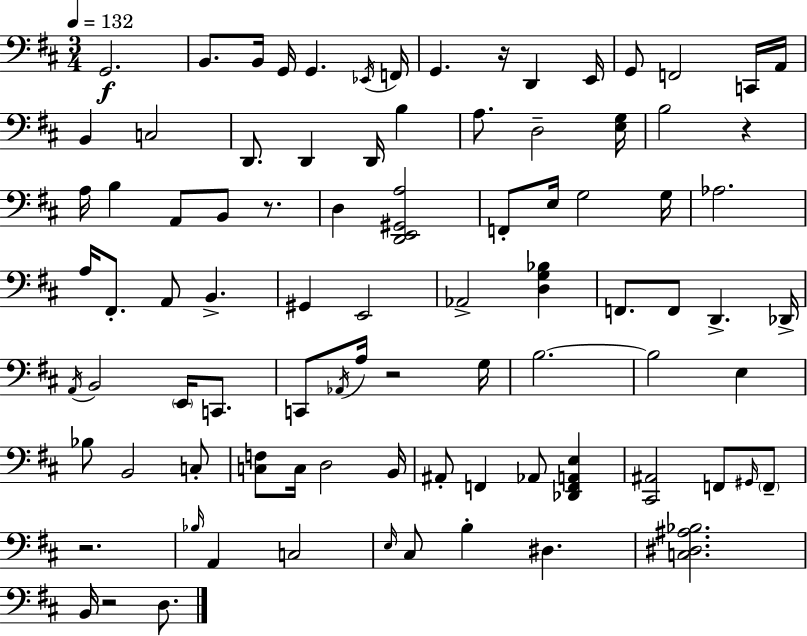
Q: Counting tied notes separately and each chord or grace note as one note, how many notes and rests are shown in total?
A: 89